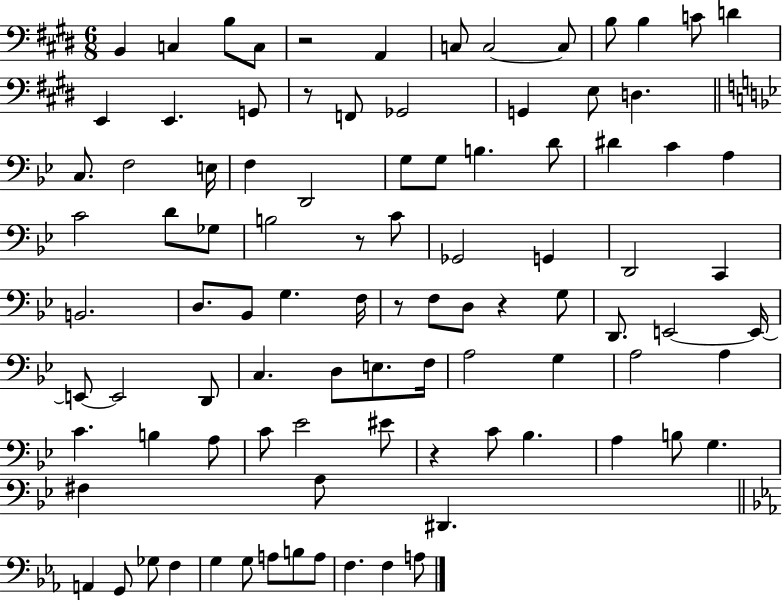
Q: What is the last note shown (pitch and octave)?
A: A3